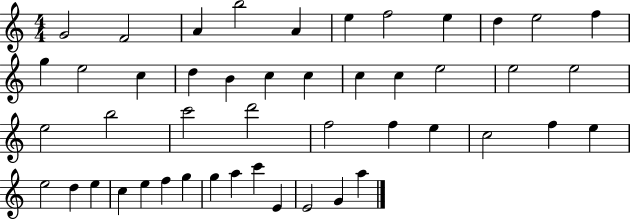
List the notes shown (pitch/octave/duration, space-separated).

G4/h F4/h A4/q B5/h A4/q E5/q F5/h E5/q D5/q E5/h F5/q G5/q E5/h C5/q D5/q B4/q C5/q C5/q C5/q C5/q E5/h E5/h E5/h E5/h B5/h C6/h D6/h F5/h F5/q E5/q C5/h F5/q E5/q E5/h D5/q E5/q C5/q E5/q F5/q G5/q G5/q A5/q C6/q E4/q E4/h G4/q A5/q